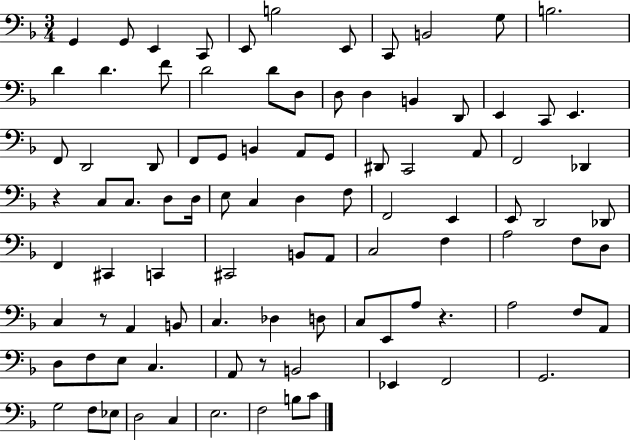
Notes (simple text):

G2/q G2/e E2/q C2/e E2/e B3/h E2/e C2/e B2/h G3/e B3/h. D4/q D4/q. F4/e D4/h D4/e D3/e D3/e D3/q B2/q D2/e E2/q C2/e E2/q. F2/e D2/h D2/e F2/e G2/e B2/q A2/e G2/e D#2/e C2/h A2/e F2/h Db2/q R/q C3/e C3/e. D3/e D3/s E3/e C3/q D3/q F3/e F2/h E2/q E2/e D2/h Db2/e F2/q C#2/q C2/q C#2/h B2/e A2/e C3/h F3/q A3/h F3/e D3/e C3/q R/e A2/q B2/e C3/q. Db3/q D3/e C3/e E2/e A3/e R/q. A3/h F3/e A2/e D3/e F3/e E3/e C3/q. A2/e R/e B2/h Eb2/q F2/h G2/h. G3/h F3/e Eb3/e D3/h C3/q E3/h. F3/h B3/e C4/e